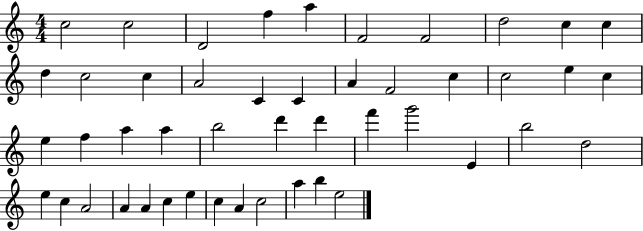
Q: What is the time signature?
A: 4/4